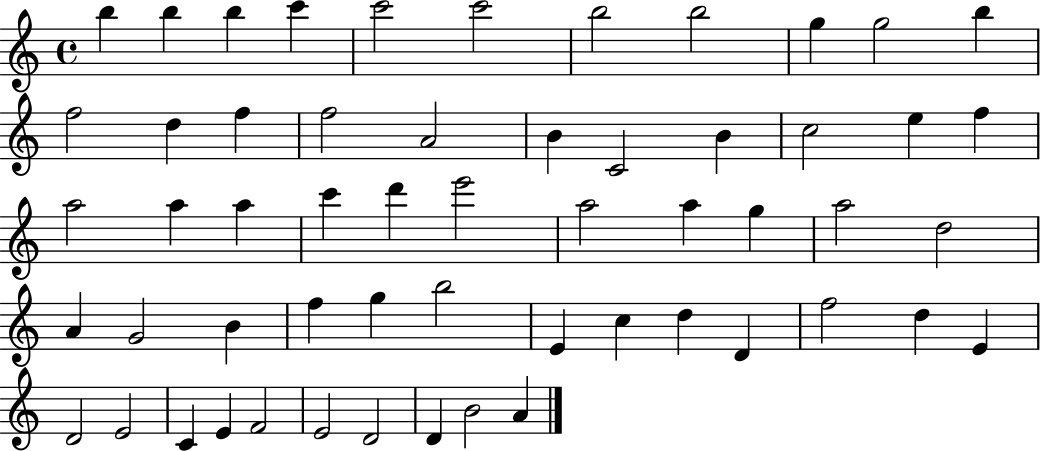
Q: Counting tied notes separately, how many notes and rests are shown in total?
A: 56